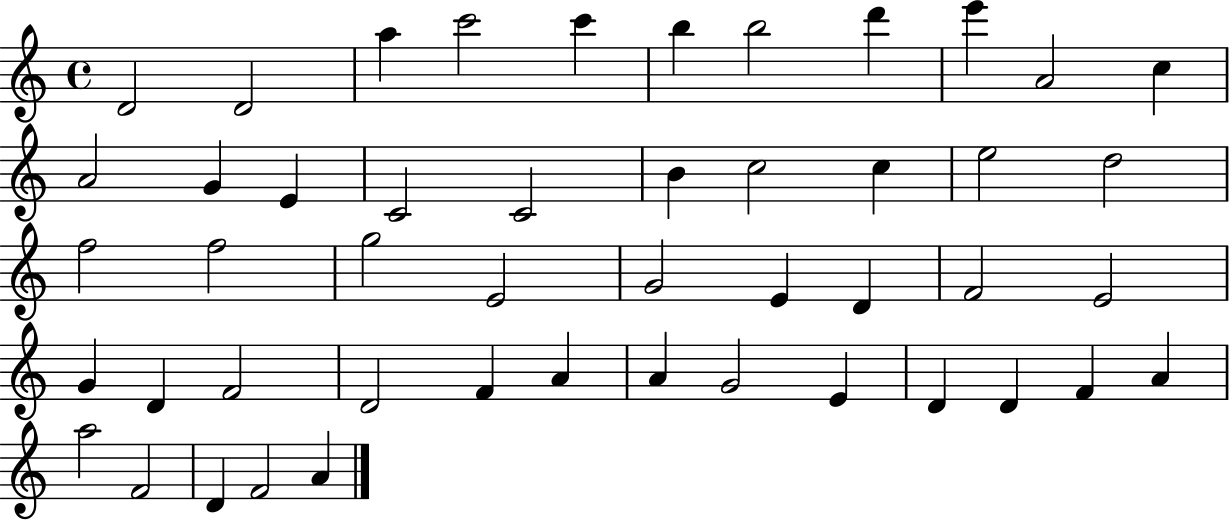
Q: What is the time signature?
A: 4/4